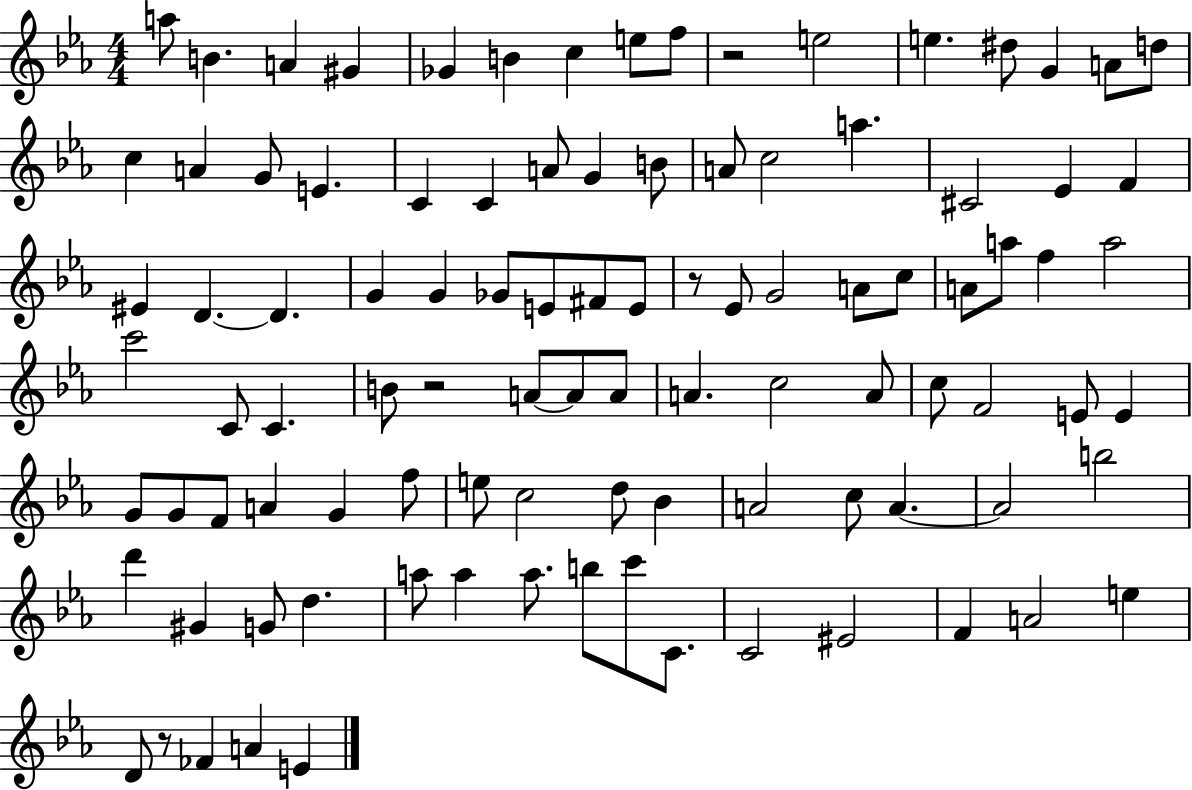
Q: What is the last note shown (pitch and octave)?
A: E4